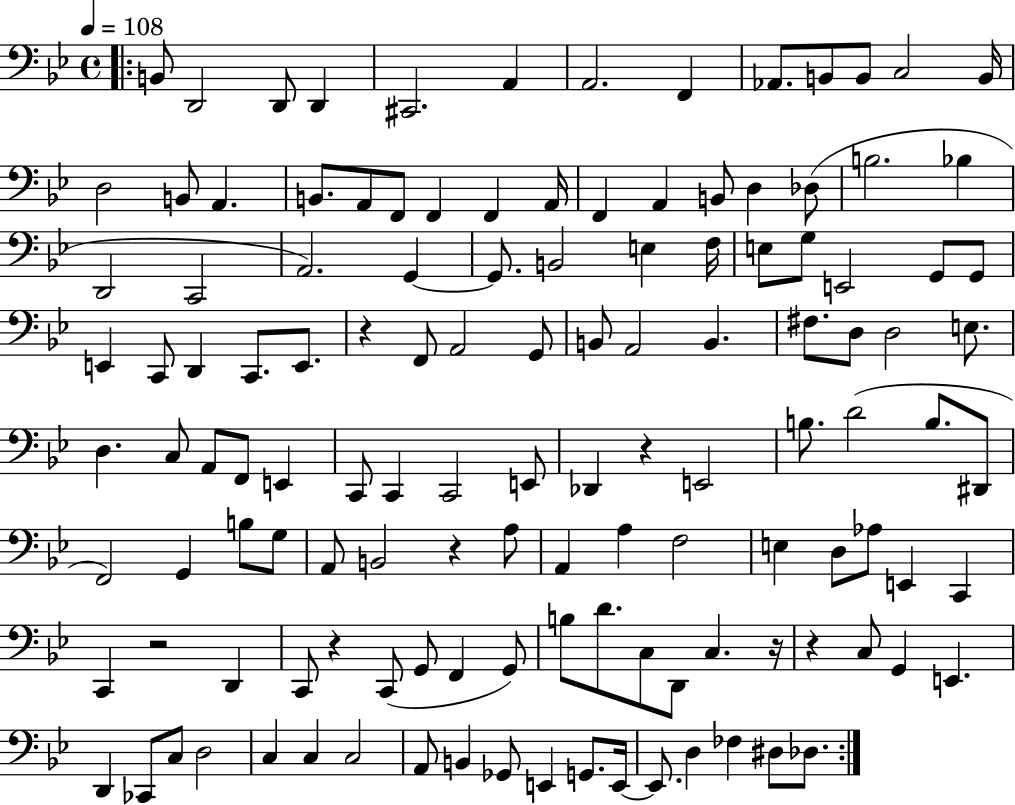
{
  \clef bass
  \time 4/4
  \defaultTimeSignature
  \key bes \major
  \tempo 4 = 108
  \repeat volta 2 { \bar ".|:" b,8 d,2 d,8 d,4 | cis,2. a,4 | a,2. f,4 | aes,8. b,8 b,8 c2 b,16 | \break d2 b,8 a,4. | b,8. a,8 f,8 f,4 f,4 a,16 | f,4 a,4 b,8 d4 des8( | b2. bes4 | \break d,2 c,2 | a,2.) g,4~ | g,8. b,2 e4 f16 | e8 g8 e,2 g,8 g,8 | \break e,4 c,8 d,4 c,8. e,8. | r4 f,8 a,2 g,8 | b,8 a,2 b,4. | fis8. d8 d2 e8. | \break d4. c8 a,8 f,8 e,4 | c,8 c,4 c,2 e,8 | des,4 r4 e,2 | b8. d'2( b8. dis,8 | \break f,2) g,4 b8 g8 | a,8 b,2 r4 a8 | a,4 a4 f2 | e4 d8 aes8 e,4 c,4 | \break c,4 r2 d,4 | c,8 r4 c,8( g,8 f,4 g,8) | b8 d'8. c8 d,8 c4. r16 | r4 c8 g,4 e,4. | \break d,4 ces,8 c8 d2 | c4 c4 c2 | a,8 b,4 ges,8 e,4 g,8. e,16~ | e,8. d4 fes4 dis8 des8. | \break }
}